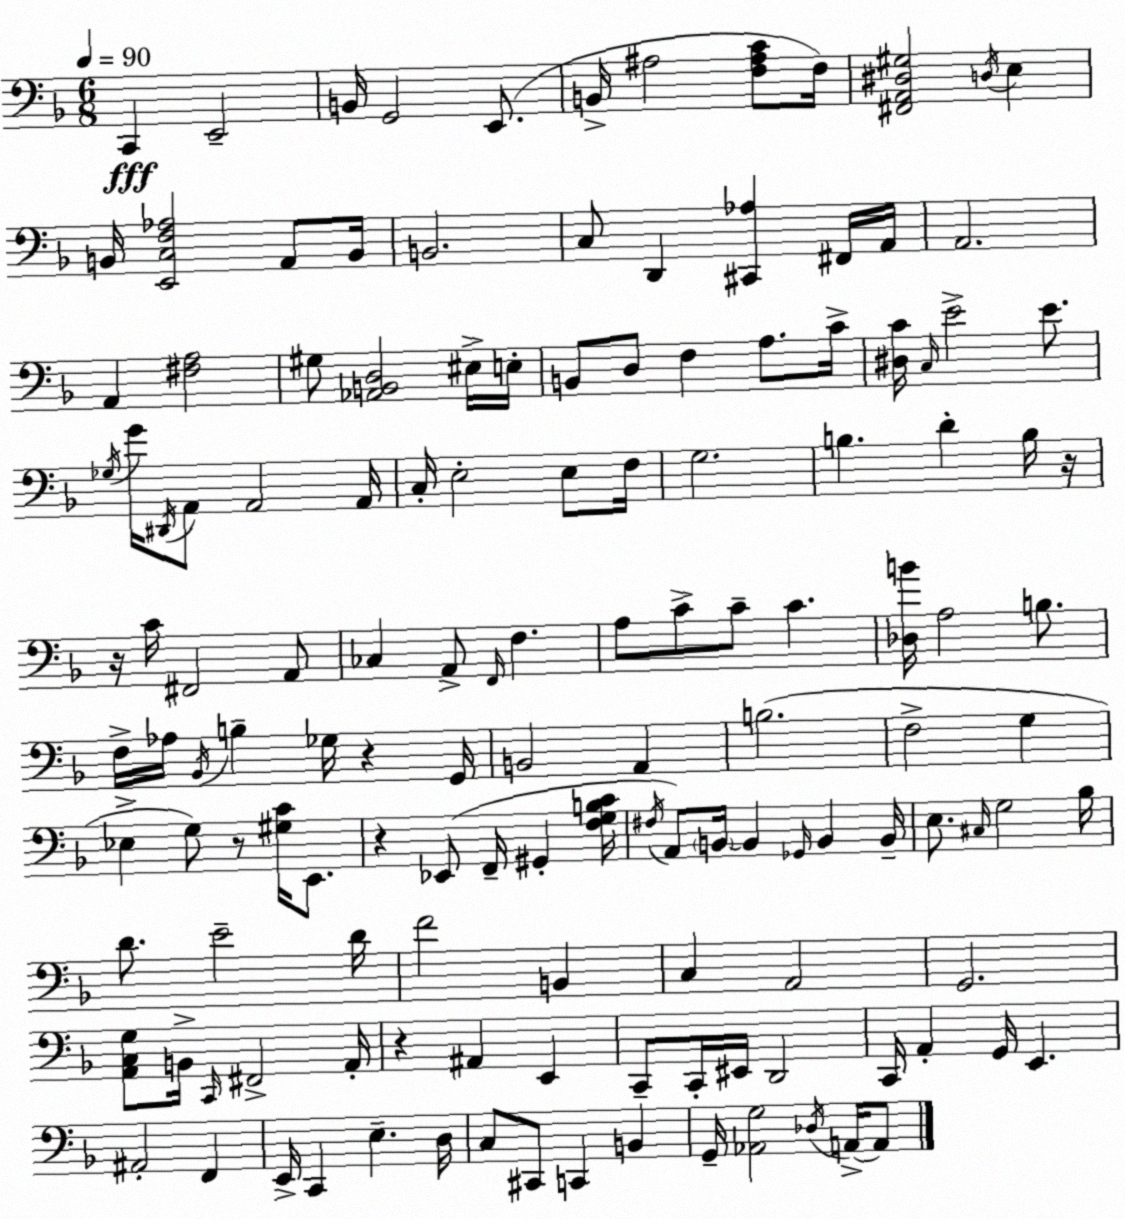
X:1
T:
M:6/8
L:1/8
Q:1/4=90
K:F clef=bass
!fff!C,,2 !tenuto!E,,4 | =B,,/2 G,,4 (E,,3/2 | !accent!=B,,/2 ^A,4 [F,^A,C] F,/2) | [^F,,A,,^D,^G,]4 {/=D,/2} E,2 |
=B,,/2 [E,,C,F,_A,]4 =A,, =B,,/2 | =B,,6 | C, D,,2 [^C,,_A,]2 ^F,,/2 =A,,/2 | A,,6 |
A,,2 [^F,A,]4 | ^G, [_A,,=B,,D,]4 !accent!^E,/2 .=E,/2 | =B,, D, F,2 A,3/2 !accent!C/2 | [^D,C]/2 {C,/2} !accent!E4 E3/2 |
{/_G,/2} =G/2 {/^D,,/2} A,, A,,4 A,,/2 | .C,/2 .E,4 E, F,/2 | G,6 | =B,3 .D2 =B,/2 z/2 |
z/2 C/2 ^F,,4 A,, | _C,2 !accent!A,, {F,,/2} F,3 | A, !accent!C !tenuto!C C3 | [_D,=B]/2 A,4 =B,3/2 |
!accent!F,/2 _A,/2 {/B,,/2} !tenuto!=B,2 _G,/2 z2 =G,,/2 | =B,,4 A,,2 | (=B,6 | !accent!F,4 G,2 |
!accent!_E,2 G,) z [^G,C]/2 =E,,3/2 | z2 (_E,, !tenuto!F,,/2 .^G,,2 [F,=G,=B,C]/2 | {/^F,/2} A,,) =B,,/2- =B,,2 {_G,,/2} =B,,2 !tenuto!=B,,/2 | E,3/2 {^C,/2} G,4 B,/2 |
D3/2 !tenuto!E4 D/2 | F4 =B,,2 | C,2 A,,4 | G,,6 |
[A,,C,G,] !accent!=B,,/2 {C,,/2} !accent!^F,,4 .A,,/2 | z2 ^A,,2 E,,2 | !tenuto!C,, .C,,/2 ^E,,/2 D,,4 | C,,/2 .A,,2 G,,/2 E,,3 |
.^A,,4 F,,2 | !accent!E,,/2 C,,2 !tenuto!E,3 D,/2 | C, ^C,, =C,,2 =B,,2 | !tenuto!G,,/2 [_A,,G,]4 {/_D,/2} !accent!=A,,/2- =A,, |]